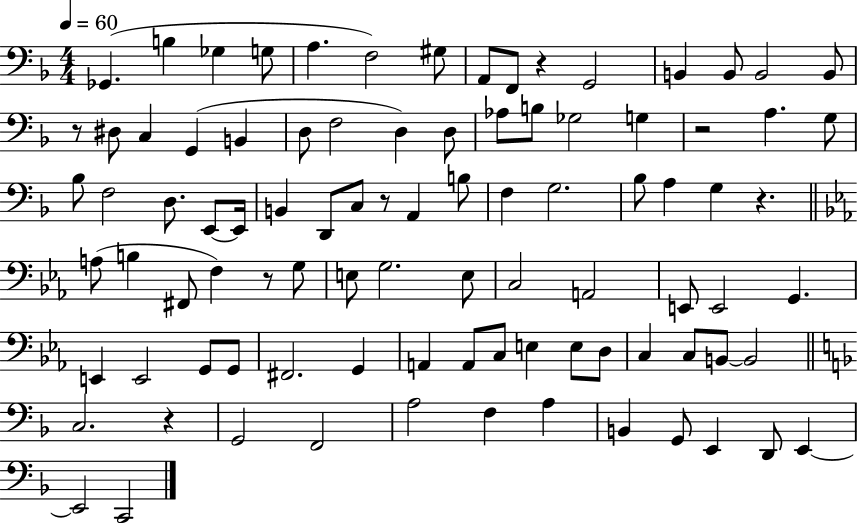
{
  \clef bass
  \numericTimeSignature
  \time 4/4
  \key f \major
  \tempo 4 = 60
  ges,4.( b4 ges4 g8 | a4. f2) gis8 | a,8 f,8 r4 g,2 | b,4 b,8 b,2 b,8 | \break r8 dis8 c4 g,4( b,4 | d8 f2 d4) d8 | aes8 b8 ges2 g4 | r2 a4. g8 | \break bes8 f2 d8. e,8~ e,16 | b,4 d,8 c8 r8 a,4 b8 | f4 g2. | bes8 a4 g4 r4. | \break \bar "||" \break \key ees \major a8( b4 fis,8 f4) r8 g8 | e8 g2. e8 | c2 a,2 | e,8 e,2 g,4. | \break e,4 e,2 g,8 g,8 | fis,2. g,4 | a,4 a,8 c8 e4 e8 d8 | c4 c8 b,8~ b,2 | \break \bar "||" \break \key d \minor c2. r4 | g,2 f,2 | a2 f4 a4 | b,4 g,8 e,4 d,8 e,4~ | \break e,2 c,2 | \bar "|."
}